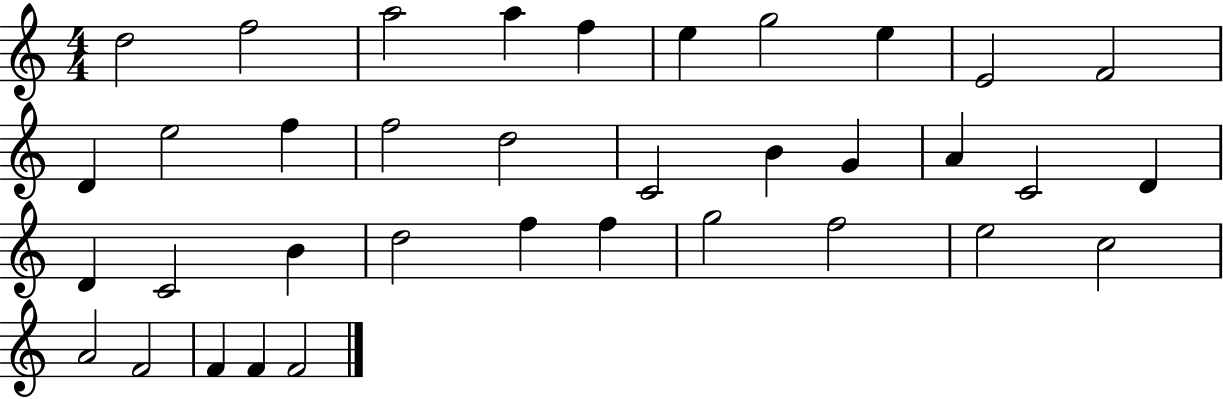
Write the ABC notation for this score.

X:1
T:
M:4/4
L:1/8
K:C
d4 f4 | a4 a2 f2 | e2 g4 e2 | E4 F4 |
D2 e4 f2 | f4 d4 | C4 B2 G2 | A2 C4 D2 |
D2 C4 B2 | d4 f2 f2 | g4 f4 | e4 c4 |
A4 F4 | F2 F2 F4 |]